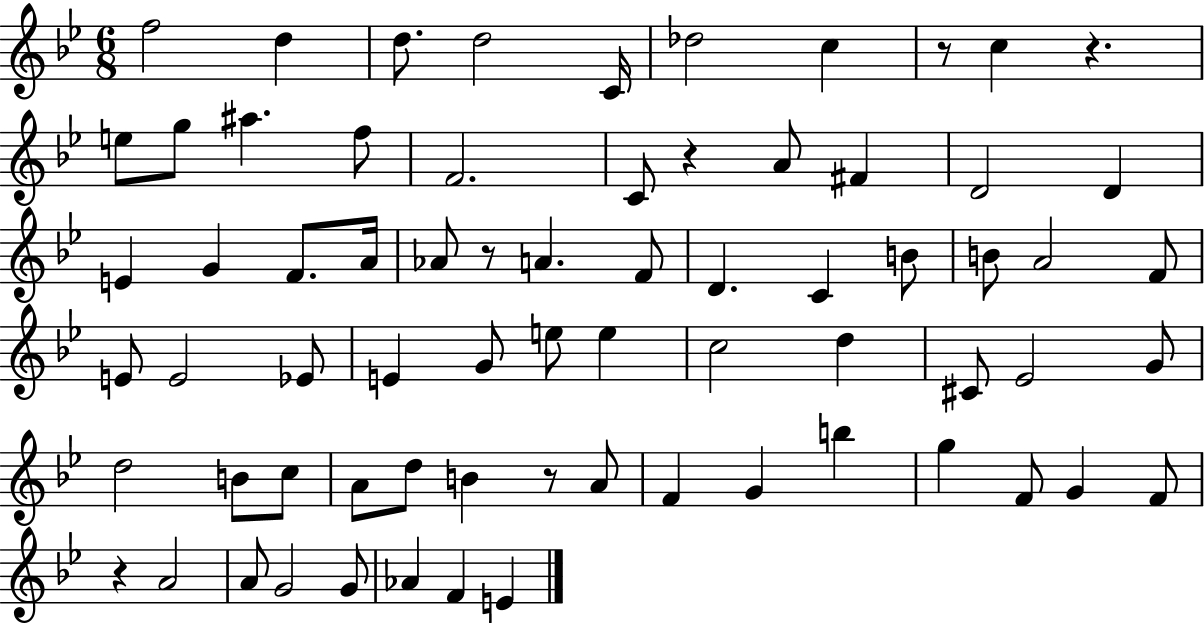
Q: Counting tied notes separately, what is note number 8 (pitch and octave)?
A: C5